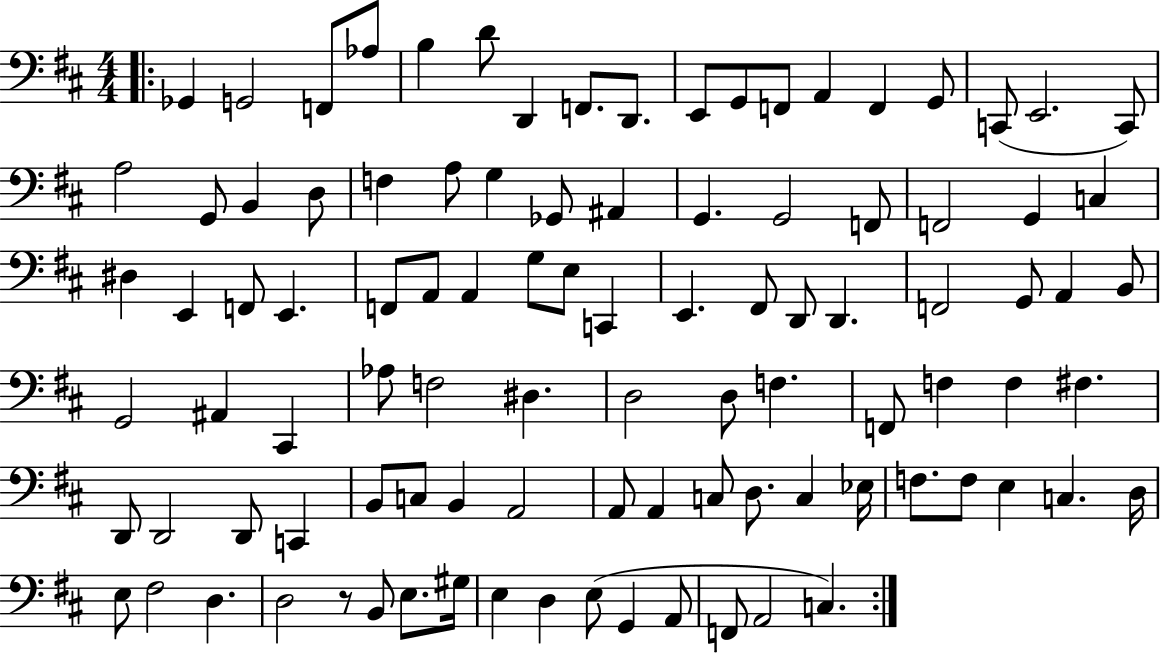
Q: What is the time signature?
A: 4/4